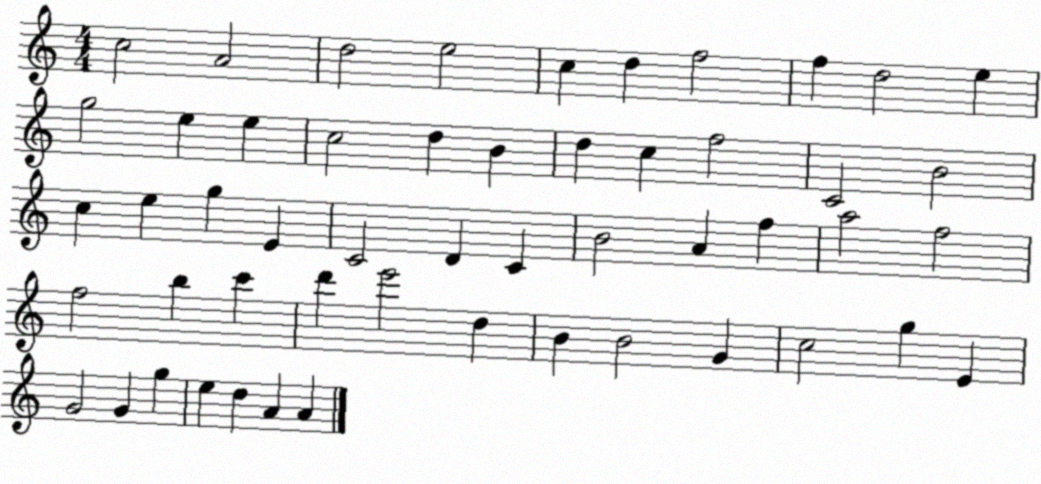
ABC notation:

X:1
T:
M:4/4
L:1/8
K:C
c4 A4 | d4 e4 | c2 d2 f4 | f2 d4 e2 |
g4 e2 e2 | c4 d2 B2 | d2 c2 f4 | C4 B4 |
c2 e2 g2 E2 | C4 D2 C2 | B4 A2 f2 | a4 f4 |
f4 b2 c'2 | d'2 e'4 d2 | B2 B4 G2 | c4 g2 E2 |
G4 G2 g2 | e2 d2 A2 A2 |]